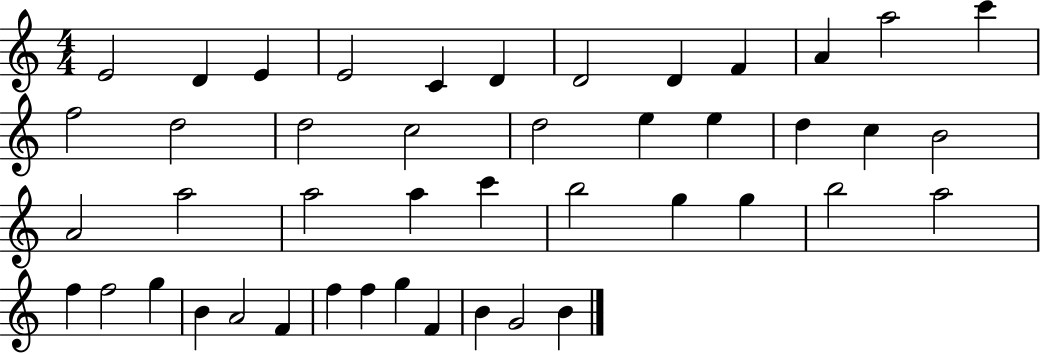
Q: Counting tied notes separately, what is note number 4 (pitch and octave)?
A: E4